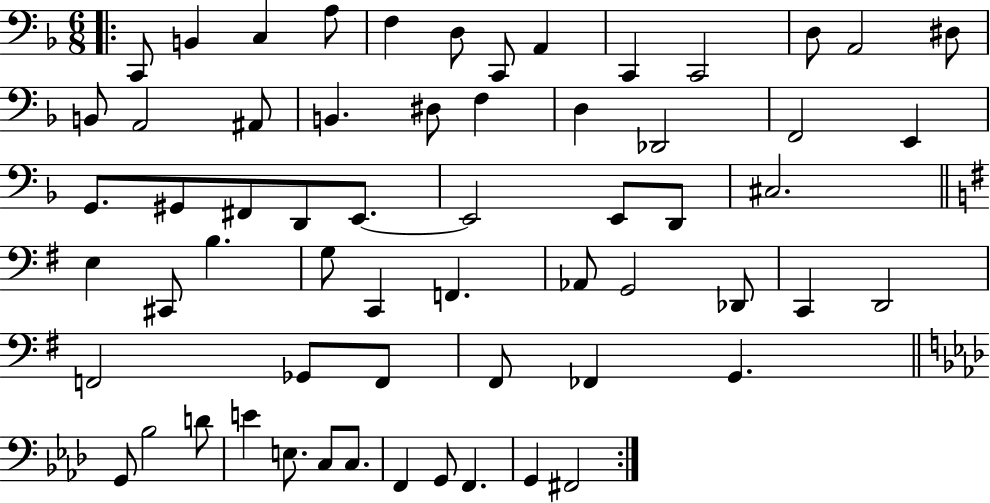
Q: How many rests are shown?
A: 0